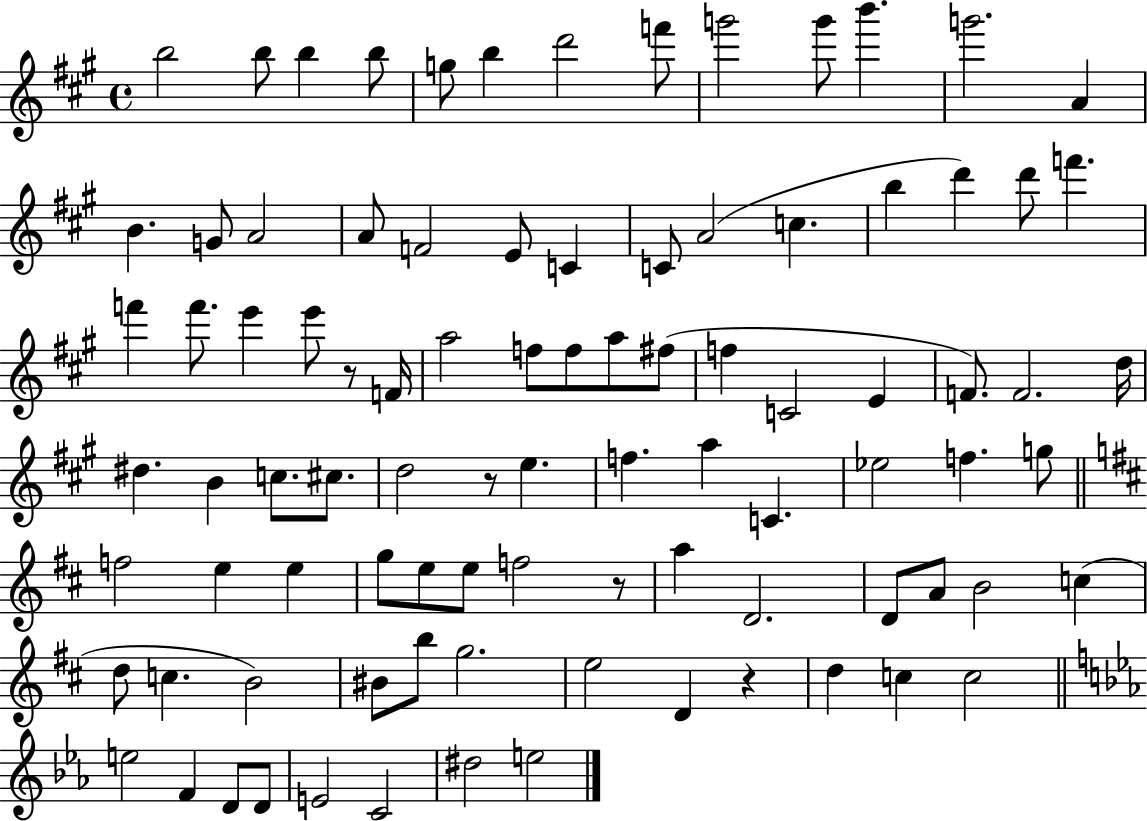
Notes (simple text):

B5/h B5/e B5/q B5/e G5/e B5/q D6/h F6/e G6/h G6/e B6/q. G6/h. A4/q B4/q. G4/e A4/h A4/e F4/h E4/e C4/q C4/e A4/h C5/q. B5/q D6/q D6/e F6/q. F6/q F6/e. E6/q E6/e R/e F4/s A5/h F5/e F5/e A5/e F#5/e F5/q C4/h E4/q F4/e. F4/h. D5/s D#5/q. B4/q C5/e. C#5/e. D5/h R/e E5/q. F5/q. A5/q C4/q. Eb5/h F5/q. G5/e F5/h E5/q E5/q G5/e E5/e E5/e F5/h R/e A5/q D4/h. D4/e A4/e B4/h C5/q D5/e C5/q. B4/h B#4/e B5/e G5/h. E5/h D4/q R/q D5/q C5/q C5/h E5/h F4/q D4/e D4/e E4/h C4/h D#5/h E5/h